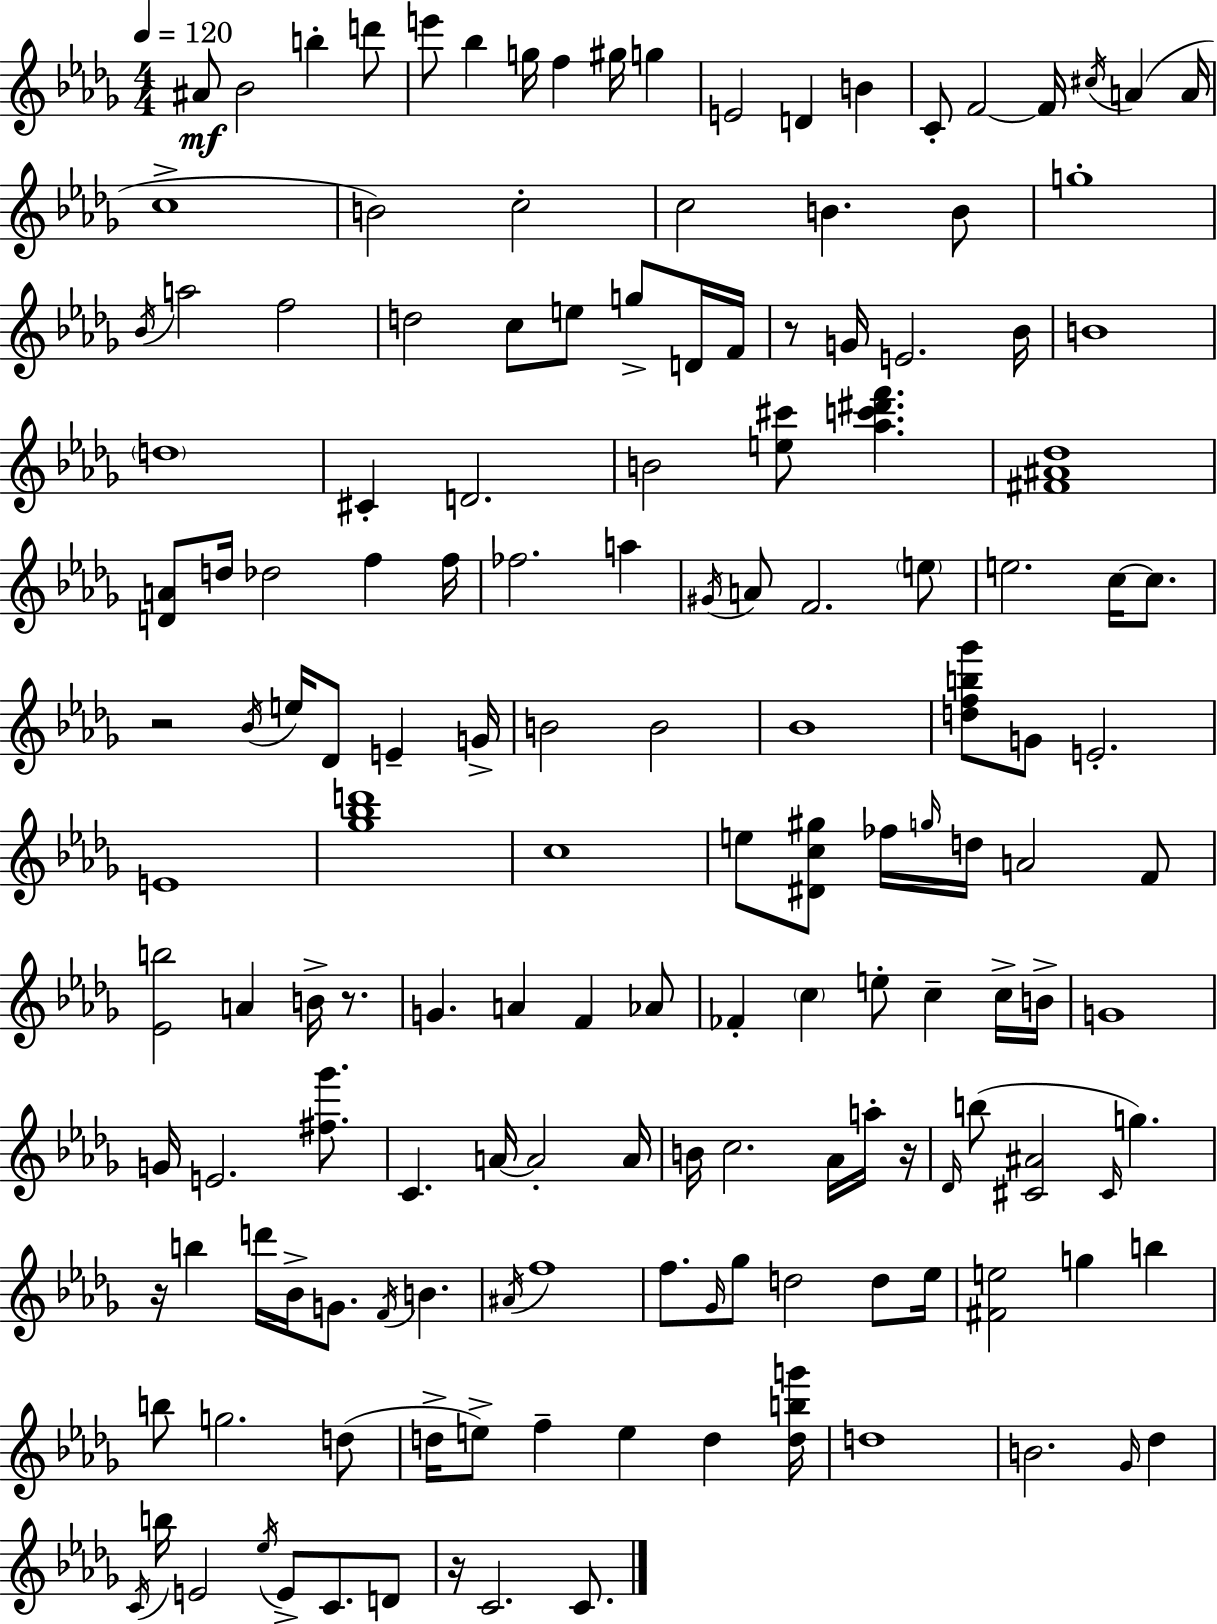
X:1
T:
M:4/4
L:1/8
Q:1/4=120
K:Bbm
!mf!^A B4 .=b2 =d' | =e' b2 =g/2 f2 ^g/2 =g2 | =E4 =D2 =B2 | .C F4- F/2 {/^c/2} (=A2 =A/2 |
!accent!c8 | =B4) .c4 | c4 =B3 =B | .=g8 |
{/B/2} =a4 f4 | =d4 c =e !accent!=g =D/2 F/2 | z =G/2 =E6 B/2 | =B8 |
=d8 | .^C2 =D6 | =B4 [=e^c'] [a=c'^d'f']3 | [^F^Ad]8 |
[=D=A] =d/2 _d4 f2 f/2 | _f6 =a2 | {/^G/2} =A F6 =e | =e6 c/2- c3/2 |
z4 {/B/2} =e/2 D !tenuto!=E2 !accent!=G/2 | =B4 =B4 | B8 | [=df=bg'] =G .=E6 |
=E8 | [gb=d']8 | c8 | =e [^Dc^g] _f/2 {=g/2} =d/2 =A4 =F |
[E=b]4 =A2 !accent!=B/2 z3/2 | =G3 =A2 F2 _A | ._F2 c2 .=e !tenuto!c2 !accent!c/2 !accent!=B/2 | =G8 |
=G/2 =E6 [^f_g']3/2 | C3 =A/2- .=A4 =A/2 | =B/2 c6 A/2 .=a/2 z/2 | {D/2} (=b [^C^A]4 {^C/2} =g3) |
z/2 =b2 =d'/2 !accent!_B/2 =G3/2 {/F/2} =B3 | {/^A/2} f8 | f3/2 {G/2} g =d4 =d e/2 | [^F=e]4 =g2 =b2 |
=b =g6 (=d | !accent!=d/2 !accent!=e) !tenuto!f2 =e2 =d2 [=d=b=g']/2 | =d8 | =B6 {G/2} d2 |
{/C/2} =b/2 =E4 {/_e/2} !accent!=E C3/2 =D | z/2 C6 C3/2 |]